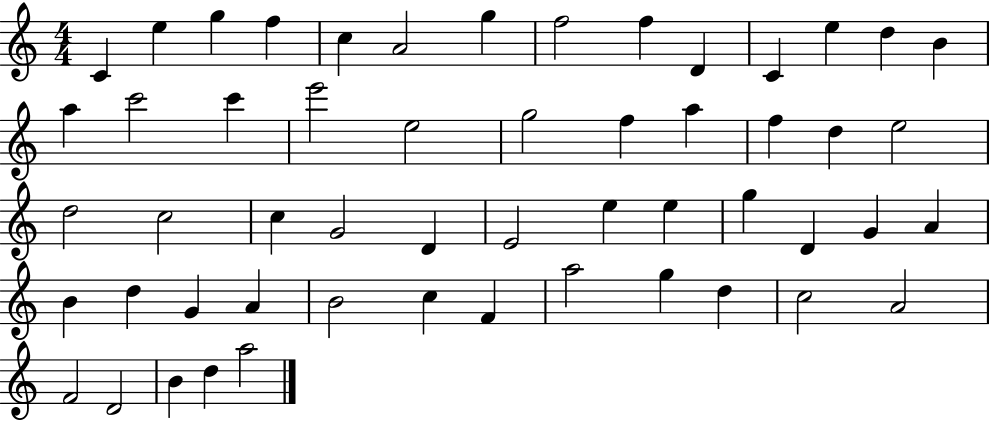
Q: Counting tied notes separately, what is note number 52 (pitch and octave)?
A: B4